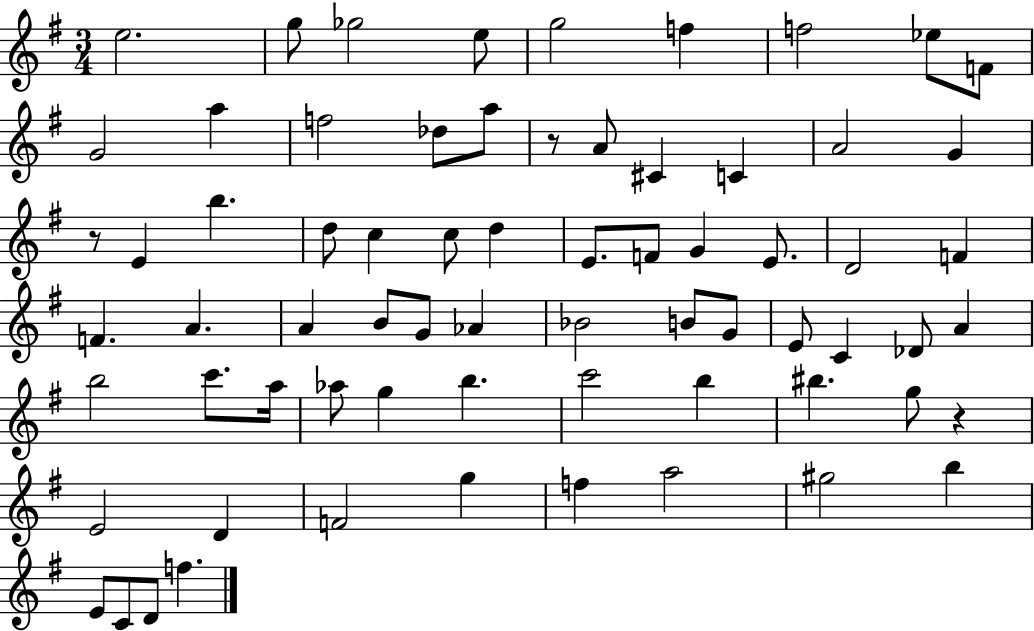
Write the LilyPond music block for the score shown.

{
  \clef treble
  \numericTimeSignature
  \time 3/4
  \key g \major
  e''2. | g''8 ges''2 e''8 | g''2 f''4 | f''2 ees''8 f'8 | \break g'2 a''4 | f''2 des''8 a''8 | r8 a'8 cis'4 c'4 | a'2 g'4 | \break r8 e'4 b''4. | d''8 c''4 c''8 d''4 | e'8. f'8 g'4 e'8. | d'2 f'4 | \break f'4. a'4. | a'4 b'8 g'8 aes'4 | bes'2 b'8 g'8 | e'8 c'4 des'8 a'4 | \break b''2 c'''8. a''16 | aes''8 g''4 b''4. | c'''2 b''4 | bis''4. g''8 r4 | \break e'2 d'4 | f'2 g''4 | f''4 a''2 | gis''2 b''4 | \break e'8 c'8 d'8 f''4. | \bar "|."
}